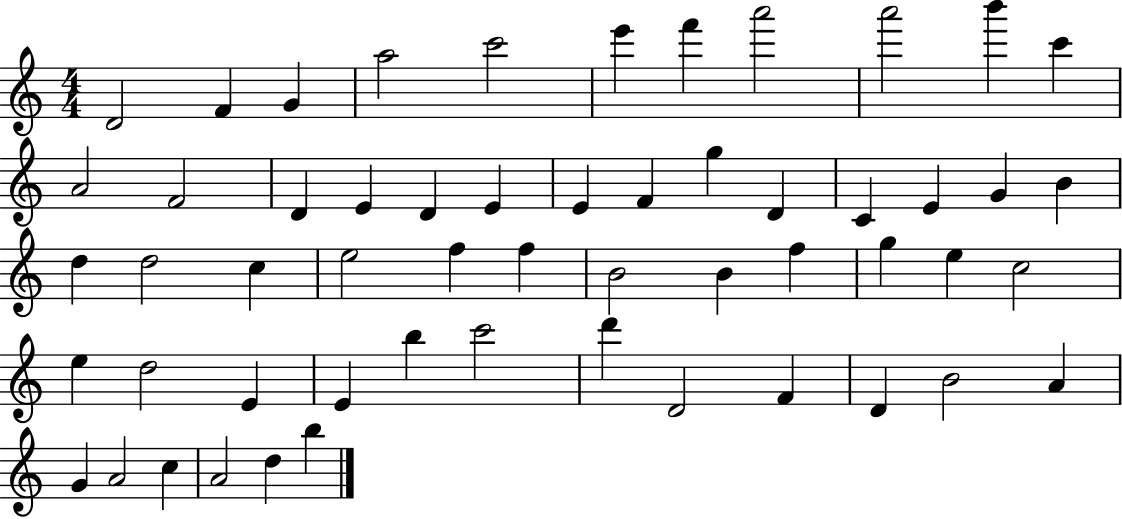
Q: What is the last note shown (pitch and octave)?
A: B5